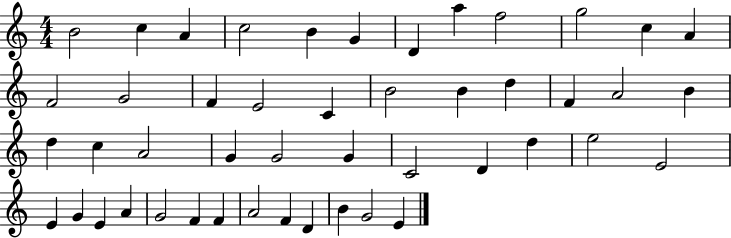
X:1
T:
M:4/4
L:1/8
K:C
B4 c2 A2 | c4 B2 G2 | D2 a2 f4 | g4 c2 A2 |
F4 G4 | F2 E4 C2 | B4 B2 d2 | F2 A4 B2 |
d2 c2 A4 | G2 G4 G2 | C4 D2 d2 | e4 E4 |
E2 G2 E2 A2 | G4 F2 F2 | A4 F2 D2 | B2 G4 E2 |]